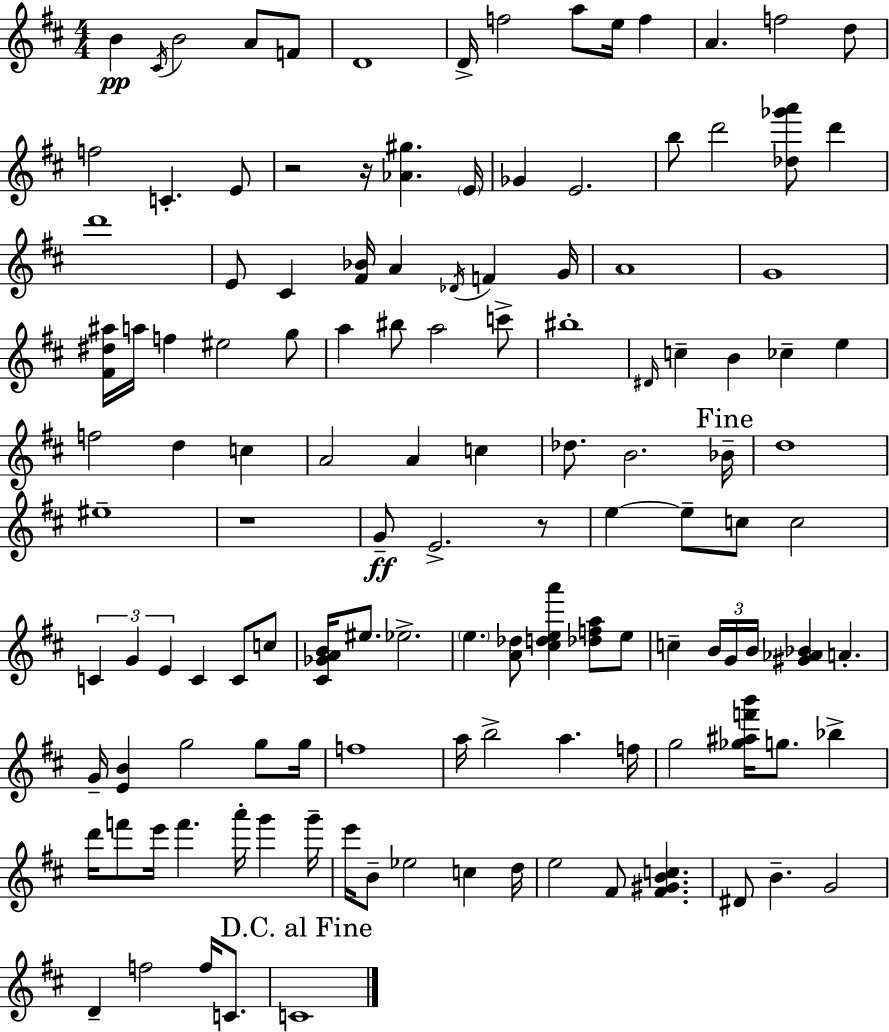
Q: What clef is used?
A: treble